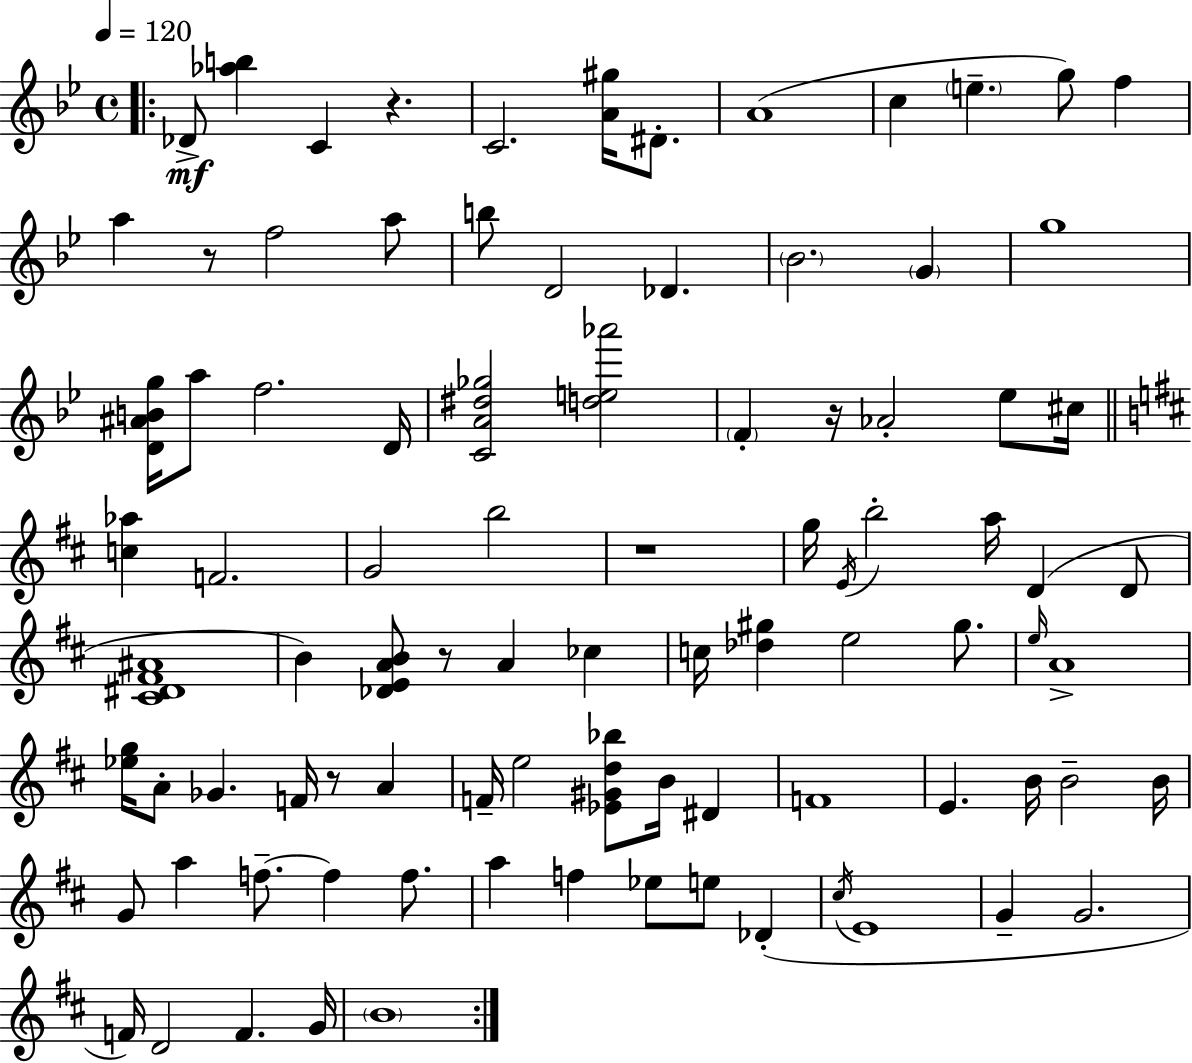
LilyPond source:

{
  \clef treble
  \time 4/4
  \defaultTimeSignature
  \key bes \major
  \tempo 4 = 120
  \repeat volta 2 { \bar ".|:" des'8->\mf <aes'' b''>4 c'4 r4. | c'2. <a' gis''>16 dis'8.-. | a'1( | c''4 \parenthesize e''4.-- g''8) f''4 | \break a''4 r8 f''2 a''8 | b''8 d'2 des'4. | \parenthesize bes'2. \parenthesize g'4 | g''1 | \break <d' ais' b' g''>16 a''8 f''2. d'16 | <c' a' dis'' ges''>2 <d'' e'' aes'''>2 | \parenthesize f'4-. r16 aes'2-. ees''8 cis''16 | \bar "||" \break \key b \minor <c'' aes''>4 f'2. | g'2 b''2 | r1 | g''16 \acciaccatura { e'16 } b''2-. a''16 d'4( d'8 | \break <cis' dis' fis' ais'>1 | b'4) <des' e' a' b'>8 r8 a'4 ces''4 | c''16 <des'' gis''>4 e''2 gis''8. | \grace { e''16 } a'1-> | \break <ees'' g''>16 a'8-. ges'4. f'16 r8 a'4 | f'16-- e''2 <ees' gis' d'' bes''>8 b'16 dis'4 | f'1 | e'4. b'16 b'2-- b'16 | \break g'8 a''4 f''8.--~ f''4 f''8. | a''4 f''4 ees''8 e''8 des'4-.( | \acciaccatura { cis''16 } e'1 | g'4-- g'2. | \break f'16) d'2 f'4. g'16 | \parenthesize b'1 | }
}